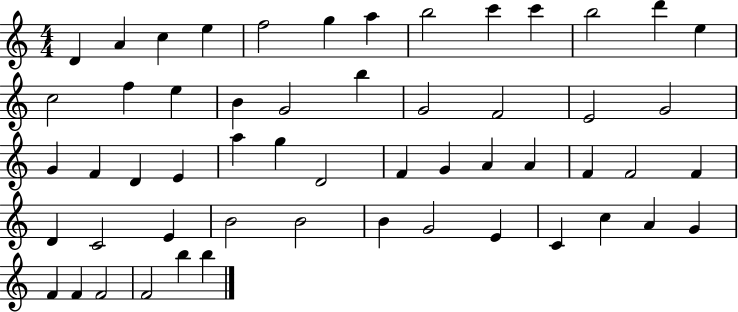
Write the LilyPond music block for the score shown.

{
  \clef treble
  \numericTimeSignature
  \time 4/4
  \key c \major
  d'4 a'4 c''4 e''4 | f''2 g''4 a''4 | b''2 c'''4 c'''4 | b''2 d'''4 e''4 | \break c''2 f''4 e''4 | b'4 g'2 b''4 | g'2 f'2 | e'2 g'2 | \break g'4 f'4 d'4 e'4 | a''4 g''4 d'2 | f'4 g'4 a'4 a'4 | f'4 f'2 f'4 | \break d'4 c'2 e'4 | b'2 b'2 | b'4 g'2 e'4 | c'4 c''4 a'4 g'4 | \break f'4 f'4 f'2 | f'2 b''4 b''4 | \bar "|."
}